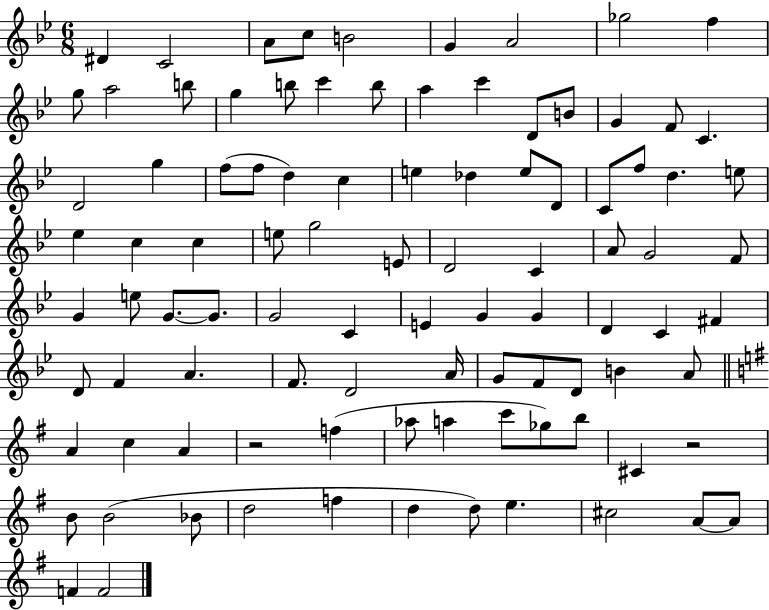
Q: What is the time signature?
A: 6/8